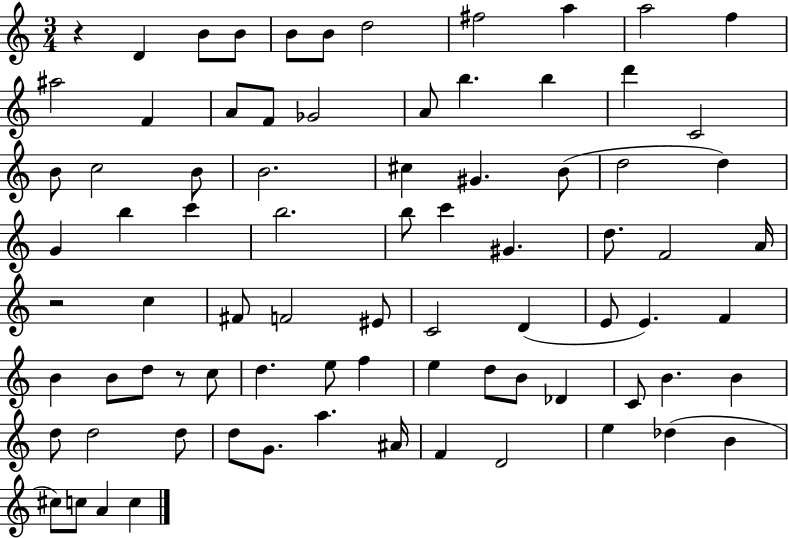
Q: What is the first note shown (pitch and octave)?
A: D4